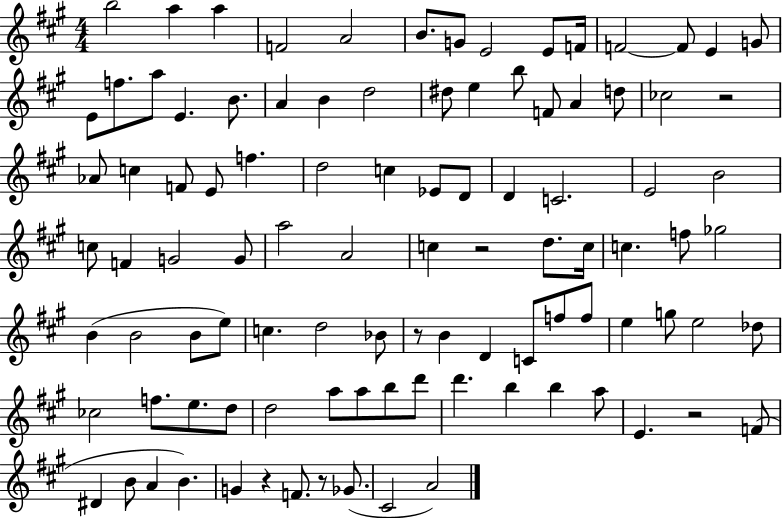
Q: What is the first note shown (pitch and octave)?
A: B5